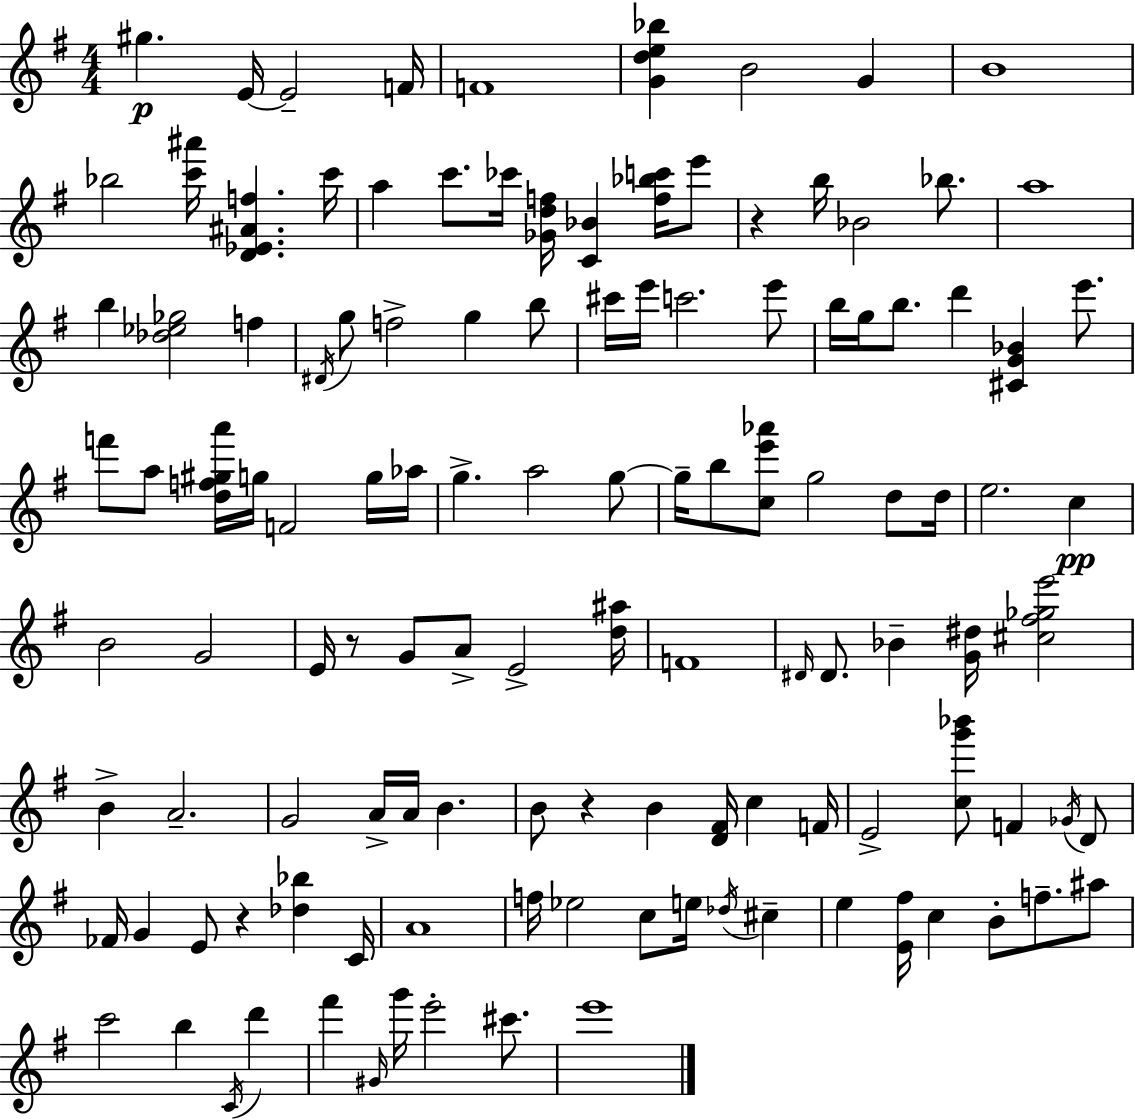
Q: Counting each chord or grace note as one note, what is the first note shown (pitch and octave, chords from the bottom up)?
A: G#5